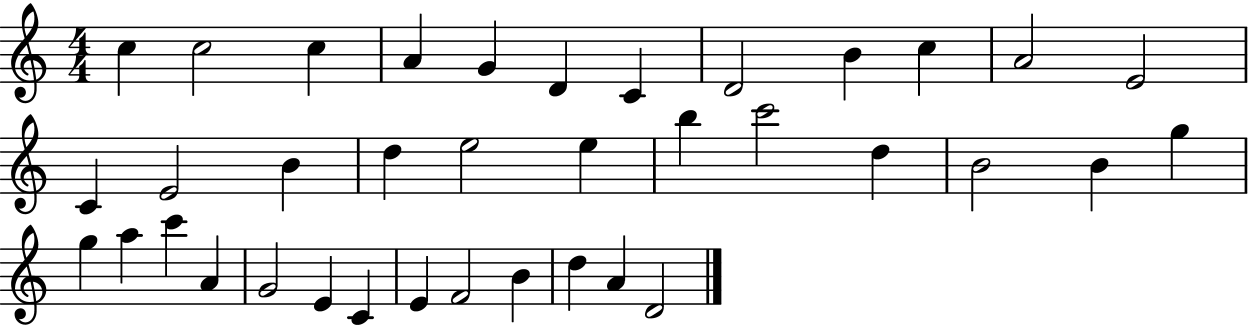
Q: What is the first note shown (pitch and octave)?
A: C5